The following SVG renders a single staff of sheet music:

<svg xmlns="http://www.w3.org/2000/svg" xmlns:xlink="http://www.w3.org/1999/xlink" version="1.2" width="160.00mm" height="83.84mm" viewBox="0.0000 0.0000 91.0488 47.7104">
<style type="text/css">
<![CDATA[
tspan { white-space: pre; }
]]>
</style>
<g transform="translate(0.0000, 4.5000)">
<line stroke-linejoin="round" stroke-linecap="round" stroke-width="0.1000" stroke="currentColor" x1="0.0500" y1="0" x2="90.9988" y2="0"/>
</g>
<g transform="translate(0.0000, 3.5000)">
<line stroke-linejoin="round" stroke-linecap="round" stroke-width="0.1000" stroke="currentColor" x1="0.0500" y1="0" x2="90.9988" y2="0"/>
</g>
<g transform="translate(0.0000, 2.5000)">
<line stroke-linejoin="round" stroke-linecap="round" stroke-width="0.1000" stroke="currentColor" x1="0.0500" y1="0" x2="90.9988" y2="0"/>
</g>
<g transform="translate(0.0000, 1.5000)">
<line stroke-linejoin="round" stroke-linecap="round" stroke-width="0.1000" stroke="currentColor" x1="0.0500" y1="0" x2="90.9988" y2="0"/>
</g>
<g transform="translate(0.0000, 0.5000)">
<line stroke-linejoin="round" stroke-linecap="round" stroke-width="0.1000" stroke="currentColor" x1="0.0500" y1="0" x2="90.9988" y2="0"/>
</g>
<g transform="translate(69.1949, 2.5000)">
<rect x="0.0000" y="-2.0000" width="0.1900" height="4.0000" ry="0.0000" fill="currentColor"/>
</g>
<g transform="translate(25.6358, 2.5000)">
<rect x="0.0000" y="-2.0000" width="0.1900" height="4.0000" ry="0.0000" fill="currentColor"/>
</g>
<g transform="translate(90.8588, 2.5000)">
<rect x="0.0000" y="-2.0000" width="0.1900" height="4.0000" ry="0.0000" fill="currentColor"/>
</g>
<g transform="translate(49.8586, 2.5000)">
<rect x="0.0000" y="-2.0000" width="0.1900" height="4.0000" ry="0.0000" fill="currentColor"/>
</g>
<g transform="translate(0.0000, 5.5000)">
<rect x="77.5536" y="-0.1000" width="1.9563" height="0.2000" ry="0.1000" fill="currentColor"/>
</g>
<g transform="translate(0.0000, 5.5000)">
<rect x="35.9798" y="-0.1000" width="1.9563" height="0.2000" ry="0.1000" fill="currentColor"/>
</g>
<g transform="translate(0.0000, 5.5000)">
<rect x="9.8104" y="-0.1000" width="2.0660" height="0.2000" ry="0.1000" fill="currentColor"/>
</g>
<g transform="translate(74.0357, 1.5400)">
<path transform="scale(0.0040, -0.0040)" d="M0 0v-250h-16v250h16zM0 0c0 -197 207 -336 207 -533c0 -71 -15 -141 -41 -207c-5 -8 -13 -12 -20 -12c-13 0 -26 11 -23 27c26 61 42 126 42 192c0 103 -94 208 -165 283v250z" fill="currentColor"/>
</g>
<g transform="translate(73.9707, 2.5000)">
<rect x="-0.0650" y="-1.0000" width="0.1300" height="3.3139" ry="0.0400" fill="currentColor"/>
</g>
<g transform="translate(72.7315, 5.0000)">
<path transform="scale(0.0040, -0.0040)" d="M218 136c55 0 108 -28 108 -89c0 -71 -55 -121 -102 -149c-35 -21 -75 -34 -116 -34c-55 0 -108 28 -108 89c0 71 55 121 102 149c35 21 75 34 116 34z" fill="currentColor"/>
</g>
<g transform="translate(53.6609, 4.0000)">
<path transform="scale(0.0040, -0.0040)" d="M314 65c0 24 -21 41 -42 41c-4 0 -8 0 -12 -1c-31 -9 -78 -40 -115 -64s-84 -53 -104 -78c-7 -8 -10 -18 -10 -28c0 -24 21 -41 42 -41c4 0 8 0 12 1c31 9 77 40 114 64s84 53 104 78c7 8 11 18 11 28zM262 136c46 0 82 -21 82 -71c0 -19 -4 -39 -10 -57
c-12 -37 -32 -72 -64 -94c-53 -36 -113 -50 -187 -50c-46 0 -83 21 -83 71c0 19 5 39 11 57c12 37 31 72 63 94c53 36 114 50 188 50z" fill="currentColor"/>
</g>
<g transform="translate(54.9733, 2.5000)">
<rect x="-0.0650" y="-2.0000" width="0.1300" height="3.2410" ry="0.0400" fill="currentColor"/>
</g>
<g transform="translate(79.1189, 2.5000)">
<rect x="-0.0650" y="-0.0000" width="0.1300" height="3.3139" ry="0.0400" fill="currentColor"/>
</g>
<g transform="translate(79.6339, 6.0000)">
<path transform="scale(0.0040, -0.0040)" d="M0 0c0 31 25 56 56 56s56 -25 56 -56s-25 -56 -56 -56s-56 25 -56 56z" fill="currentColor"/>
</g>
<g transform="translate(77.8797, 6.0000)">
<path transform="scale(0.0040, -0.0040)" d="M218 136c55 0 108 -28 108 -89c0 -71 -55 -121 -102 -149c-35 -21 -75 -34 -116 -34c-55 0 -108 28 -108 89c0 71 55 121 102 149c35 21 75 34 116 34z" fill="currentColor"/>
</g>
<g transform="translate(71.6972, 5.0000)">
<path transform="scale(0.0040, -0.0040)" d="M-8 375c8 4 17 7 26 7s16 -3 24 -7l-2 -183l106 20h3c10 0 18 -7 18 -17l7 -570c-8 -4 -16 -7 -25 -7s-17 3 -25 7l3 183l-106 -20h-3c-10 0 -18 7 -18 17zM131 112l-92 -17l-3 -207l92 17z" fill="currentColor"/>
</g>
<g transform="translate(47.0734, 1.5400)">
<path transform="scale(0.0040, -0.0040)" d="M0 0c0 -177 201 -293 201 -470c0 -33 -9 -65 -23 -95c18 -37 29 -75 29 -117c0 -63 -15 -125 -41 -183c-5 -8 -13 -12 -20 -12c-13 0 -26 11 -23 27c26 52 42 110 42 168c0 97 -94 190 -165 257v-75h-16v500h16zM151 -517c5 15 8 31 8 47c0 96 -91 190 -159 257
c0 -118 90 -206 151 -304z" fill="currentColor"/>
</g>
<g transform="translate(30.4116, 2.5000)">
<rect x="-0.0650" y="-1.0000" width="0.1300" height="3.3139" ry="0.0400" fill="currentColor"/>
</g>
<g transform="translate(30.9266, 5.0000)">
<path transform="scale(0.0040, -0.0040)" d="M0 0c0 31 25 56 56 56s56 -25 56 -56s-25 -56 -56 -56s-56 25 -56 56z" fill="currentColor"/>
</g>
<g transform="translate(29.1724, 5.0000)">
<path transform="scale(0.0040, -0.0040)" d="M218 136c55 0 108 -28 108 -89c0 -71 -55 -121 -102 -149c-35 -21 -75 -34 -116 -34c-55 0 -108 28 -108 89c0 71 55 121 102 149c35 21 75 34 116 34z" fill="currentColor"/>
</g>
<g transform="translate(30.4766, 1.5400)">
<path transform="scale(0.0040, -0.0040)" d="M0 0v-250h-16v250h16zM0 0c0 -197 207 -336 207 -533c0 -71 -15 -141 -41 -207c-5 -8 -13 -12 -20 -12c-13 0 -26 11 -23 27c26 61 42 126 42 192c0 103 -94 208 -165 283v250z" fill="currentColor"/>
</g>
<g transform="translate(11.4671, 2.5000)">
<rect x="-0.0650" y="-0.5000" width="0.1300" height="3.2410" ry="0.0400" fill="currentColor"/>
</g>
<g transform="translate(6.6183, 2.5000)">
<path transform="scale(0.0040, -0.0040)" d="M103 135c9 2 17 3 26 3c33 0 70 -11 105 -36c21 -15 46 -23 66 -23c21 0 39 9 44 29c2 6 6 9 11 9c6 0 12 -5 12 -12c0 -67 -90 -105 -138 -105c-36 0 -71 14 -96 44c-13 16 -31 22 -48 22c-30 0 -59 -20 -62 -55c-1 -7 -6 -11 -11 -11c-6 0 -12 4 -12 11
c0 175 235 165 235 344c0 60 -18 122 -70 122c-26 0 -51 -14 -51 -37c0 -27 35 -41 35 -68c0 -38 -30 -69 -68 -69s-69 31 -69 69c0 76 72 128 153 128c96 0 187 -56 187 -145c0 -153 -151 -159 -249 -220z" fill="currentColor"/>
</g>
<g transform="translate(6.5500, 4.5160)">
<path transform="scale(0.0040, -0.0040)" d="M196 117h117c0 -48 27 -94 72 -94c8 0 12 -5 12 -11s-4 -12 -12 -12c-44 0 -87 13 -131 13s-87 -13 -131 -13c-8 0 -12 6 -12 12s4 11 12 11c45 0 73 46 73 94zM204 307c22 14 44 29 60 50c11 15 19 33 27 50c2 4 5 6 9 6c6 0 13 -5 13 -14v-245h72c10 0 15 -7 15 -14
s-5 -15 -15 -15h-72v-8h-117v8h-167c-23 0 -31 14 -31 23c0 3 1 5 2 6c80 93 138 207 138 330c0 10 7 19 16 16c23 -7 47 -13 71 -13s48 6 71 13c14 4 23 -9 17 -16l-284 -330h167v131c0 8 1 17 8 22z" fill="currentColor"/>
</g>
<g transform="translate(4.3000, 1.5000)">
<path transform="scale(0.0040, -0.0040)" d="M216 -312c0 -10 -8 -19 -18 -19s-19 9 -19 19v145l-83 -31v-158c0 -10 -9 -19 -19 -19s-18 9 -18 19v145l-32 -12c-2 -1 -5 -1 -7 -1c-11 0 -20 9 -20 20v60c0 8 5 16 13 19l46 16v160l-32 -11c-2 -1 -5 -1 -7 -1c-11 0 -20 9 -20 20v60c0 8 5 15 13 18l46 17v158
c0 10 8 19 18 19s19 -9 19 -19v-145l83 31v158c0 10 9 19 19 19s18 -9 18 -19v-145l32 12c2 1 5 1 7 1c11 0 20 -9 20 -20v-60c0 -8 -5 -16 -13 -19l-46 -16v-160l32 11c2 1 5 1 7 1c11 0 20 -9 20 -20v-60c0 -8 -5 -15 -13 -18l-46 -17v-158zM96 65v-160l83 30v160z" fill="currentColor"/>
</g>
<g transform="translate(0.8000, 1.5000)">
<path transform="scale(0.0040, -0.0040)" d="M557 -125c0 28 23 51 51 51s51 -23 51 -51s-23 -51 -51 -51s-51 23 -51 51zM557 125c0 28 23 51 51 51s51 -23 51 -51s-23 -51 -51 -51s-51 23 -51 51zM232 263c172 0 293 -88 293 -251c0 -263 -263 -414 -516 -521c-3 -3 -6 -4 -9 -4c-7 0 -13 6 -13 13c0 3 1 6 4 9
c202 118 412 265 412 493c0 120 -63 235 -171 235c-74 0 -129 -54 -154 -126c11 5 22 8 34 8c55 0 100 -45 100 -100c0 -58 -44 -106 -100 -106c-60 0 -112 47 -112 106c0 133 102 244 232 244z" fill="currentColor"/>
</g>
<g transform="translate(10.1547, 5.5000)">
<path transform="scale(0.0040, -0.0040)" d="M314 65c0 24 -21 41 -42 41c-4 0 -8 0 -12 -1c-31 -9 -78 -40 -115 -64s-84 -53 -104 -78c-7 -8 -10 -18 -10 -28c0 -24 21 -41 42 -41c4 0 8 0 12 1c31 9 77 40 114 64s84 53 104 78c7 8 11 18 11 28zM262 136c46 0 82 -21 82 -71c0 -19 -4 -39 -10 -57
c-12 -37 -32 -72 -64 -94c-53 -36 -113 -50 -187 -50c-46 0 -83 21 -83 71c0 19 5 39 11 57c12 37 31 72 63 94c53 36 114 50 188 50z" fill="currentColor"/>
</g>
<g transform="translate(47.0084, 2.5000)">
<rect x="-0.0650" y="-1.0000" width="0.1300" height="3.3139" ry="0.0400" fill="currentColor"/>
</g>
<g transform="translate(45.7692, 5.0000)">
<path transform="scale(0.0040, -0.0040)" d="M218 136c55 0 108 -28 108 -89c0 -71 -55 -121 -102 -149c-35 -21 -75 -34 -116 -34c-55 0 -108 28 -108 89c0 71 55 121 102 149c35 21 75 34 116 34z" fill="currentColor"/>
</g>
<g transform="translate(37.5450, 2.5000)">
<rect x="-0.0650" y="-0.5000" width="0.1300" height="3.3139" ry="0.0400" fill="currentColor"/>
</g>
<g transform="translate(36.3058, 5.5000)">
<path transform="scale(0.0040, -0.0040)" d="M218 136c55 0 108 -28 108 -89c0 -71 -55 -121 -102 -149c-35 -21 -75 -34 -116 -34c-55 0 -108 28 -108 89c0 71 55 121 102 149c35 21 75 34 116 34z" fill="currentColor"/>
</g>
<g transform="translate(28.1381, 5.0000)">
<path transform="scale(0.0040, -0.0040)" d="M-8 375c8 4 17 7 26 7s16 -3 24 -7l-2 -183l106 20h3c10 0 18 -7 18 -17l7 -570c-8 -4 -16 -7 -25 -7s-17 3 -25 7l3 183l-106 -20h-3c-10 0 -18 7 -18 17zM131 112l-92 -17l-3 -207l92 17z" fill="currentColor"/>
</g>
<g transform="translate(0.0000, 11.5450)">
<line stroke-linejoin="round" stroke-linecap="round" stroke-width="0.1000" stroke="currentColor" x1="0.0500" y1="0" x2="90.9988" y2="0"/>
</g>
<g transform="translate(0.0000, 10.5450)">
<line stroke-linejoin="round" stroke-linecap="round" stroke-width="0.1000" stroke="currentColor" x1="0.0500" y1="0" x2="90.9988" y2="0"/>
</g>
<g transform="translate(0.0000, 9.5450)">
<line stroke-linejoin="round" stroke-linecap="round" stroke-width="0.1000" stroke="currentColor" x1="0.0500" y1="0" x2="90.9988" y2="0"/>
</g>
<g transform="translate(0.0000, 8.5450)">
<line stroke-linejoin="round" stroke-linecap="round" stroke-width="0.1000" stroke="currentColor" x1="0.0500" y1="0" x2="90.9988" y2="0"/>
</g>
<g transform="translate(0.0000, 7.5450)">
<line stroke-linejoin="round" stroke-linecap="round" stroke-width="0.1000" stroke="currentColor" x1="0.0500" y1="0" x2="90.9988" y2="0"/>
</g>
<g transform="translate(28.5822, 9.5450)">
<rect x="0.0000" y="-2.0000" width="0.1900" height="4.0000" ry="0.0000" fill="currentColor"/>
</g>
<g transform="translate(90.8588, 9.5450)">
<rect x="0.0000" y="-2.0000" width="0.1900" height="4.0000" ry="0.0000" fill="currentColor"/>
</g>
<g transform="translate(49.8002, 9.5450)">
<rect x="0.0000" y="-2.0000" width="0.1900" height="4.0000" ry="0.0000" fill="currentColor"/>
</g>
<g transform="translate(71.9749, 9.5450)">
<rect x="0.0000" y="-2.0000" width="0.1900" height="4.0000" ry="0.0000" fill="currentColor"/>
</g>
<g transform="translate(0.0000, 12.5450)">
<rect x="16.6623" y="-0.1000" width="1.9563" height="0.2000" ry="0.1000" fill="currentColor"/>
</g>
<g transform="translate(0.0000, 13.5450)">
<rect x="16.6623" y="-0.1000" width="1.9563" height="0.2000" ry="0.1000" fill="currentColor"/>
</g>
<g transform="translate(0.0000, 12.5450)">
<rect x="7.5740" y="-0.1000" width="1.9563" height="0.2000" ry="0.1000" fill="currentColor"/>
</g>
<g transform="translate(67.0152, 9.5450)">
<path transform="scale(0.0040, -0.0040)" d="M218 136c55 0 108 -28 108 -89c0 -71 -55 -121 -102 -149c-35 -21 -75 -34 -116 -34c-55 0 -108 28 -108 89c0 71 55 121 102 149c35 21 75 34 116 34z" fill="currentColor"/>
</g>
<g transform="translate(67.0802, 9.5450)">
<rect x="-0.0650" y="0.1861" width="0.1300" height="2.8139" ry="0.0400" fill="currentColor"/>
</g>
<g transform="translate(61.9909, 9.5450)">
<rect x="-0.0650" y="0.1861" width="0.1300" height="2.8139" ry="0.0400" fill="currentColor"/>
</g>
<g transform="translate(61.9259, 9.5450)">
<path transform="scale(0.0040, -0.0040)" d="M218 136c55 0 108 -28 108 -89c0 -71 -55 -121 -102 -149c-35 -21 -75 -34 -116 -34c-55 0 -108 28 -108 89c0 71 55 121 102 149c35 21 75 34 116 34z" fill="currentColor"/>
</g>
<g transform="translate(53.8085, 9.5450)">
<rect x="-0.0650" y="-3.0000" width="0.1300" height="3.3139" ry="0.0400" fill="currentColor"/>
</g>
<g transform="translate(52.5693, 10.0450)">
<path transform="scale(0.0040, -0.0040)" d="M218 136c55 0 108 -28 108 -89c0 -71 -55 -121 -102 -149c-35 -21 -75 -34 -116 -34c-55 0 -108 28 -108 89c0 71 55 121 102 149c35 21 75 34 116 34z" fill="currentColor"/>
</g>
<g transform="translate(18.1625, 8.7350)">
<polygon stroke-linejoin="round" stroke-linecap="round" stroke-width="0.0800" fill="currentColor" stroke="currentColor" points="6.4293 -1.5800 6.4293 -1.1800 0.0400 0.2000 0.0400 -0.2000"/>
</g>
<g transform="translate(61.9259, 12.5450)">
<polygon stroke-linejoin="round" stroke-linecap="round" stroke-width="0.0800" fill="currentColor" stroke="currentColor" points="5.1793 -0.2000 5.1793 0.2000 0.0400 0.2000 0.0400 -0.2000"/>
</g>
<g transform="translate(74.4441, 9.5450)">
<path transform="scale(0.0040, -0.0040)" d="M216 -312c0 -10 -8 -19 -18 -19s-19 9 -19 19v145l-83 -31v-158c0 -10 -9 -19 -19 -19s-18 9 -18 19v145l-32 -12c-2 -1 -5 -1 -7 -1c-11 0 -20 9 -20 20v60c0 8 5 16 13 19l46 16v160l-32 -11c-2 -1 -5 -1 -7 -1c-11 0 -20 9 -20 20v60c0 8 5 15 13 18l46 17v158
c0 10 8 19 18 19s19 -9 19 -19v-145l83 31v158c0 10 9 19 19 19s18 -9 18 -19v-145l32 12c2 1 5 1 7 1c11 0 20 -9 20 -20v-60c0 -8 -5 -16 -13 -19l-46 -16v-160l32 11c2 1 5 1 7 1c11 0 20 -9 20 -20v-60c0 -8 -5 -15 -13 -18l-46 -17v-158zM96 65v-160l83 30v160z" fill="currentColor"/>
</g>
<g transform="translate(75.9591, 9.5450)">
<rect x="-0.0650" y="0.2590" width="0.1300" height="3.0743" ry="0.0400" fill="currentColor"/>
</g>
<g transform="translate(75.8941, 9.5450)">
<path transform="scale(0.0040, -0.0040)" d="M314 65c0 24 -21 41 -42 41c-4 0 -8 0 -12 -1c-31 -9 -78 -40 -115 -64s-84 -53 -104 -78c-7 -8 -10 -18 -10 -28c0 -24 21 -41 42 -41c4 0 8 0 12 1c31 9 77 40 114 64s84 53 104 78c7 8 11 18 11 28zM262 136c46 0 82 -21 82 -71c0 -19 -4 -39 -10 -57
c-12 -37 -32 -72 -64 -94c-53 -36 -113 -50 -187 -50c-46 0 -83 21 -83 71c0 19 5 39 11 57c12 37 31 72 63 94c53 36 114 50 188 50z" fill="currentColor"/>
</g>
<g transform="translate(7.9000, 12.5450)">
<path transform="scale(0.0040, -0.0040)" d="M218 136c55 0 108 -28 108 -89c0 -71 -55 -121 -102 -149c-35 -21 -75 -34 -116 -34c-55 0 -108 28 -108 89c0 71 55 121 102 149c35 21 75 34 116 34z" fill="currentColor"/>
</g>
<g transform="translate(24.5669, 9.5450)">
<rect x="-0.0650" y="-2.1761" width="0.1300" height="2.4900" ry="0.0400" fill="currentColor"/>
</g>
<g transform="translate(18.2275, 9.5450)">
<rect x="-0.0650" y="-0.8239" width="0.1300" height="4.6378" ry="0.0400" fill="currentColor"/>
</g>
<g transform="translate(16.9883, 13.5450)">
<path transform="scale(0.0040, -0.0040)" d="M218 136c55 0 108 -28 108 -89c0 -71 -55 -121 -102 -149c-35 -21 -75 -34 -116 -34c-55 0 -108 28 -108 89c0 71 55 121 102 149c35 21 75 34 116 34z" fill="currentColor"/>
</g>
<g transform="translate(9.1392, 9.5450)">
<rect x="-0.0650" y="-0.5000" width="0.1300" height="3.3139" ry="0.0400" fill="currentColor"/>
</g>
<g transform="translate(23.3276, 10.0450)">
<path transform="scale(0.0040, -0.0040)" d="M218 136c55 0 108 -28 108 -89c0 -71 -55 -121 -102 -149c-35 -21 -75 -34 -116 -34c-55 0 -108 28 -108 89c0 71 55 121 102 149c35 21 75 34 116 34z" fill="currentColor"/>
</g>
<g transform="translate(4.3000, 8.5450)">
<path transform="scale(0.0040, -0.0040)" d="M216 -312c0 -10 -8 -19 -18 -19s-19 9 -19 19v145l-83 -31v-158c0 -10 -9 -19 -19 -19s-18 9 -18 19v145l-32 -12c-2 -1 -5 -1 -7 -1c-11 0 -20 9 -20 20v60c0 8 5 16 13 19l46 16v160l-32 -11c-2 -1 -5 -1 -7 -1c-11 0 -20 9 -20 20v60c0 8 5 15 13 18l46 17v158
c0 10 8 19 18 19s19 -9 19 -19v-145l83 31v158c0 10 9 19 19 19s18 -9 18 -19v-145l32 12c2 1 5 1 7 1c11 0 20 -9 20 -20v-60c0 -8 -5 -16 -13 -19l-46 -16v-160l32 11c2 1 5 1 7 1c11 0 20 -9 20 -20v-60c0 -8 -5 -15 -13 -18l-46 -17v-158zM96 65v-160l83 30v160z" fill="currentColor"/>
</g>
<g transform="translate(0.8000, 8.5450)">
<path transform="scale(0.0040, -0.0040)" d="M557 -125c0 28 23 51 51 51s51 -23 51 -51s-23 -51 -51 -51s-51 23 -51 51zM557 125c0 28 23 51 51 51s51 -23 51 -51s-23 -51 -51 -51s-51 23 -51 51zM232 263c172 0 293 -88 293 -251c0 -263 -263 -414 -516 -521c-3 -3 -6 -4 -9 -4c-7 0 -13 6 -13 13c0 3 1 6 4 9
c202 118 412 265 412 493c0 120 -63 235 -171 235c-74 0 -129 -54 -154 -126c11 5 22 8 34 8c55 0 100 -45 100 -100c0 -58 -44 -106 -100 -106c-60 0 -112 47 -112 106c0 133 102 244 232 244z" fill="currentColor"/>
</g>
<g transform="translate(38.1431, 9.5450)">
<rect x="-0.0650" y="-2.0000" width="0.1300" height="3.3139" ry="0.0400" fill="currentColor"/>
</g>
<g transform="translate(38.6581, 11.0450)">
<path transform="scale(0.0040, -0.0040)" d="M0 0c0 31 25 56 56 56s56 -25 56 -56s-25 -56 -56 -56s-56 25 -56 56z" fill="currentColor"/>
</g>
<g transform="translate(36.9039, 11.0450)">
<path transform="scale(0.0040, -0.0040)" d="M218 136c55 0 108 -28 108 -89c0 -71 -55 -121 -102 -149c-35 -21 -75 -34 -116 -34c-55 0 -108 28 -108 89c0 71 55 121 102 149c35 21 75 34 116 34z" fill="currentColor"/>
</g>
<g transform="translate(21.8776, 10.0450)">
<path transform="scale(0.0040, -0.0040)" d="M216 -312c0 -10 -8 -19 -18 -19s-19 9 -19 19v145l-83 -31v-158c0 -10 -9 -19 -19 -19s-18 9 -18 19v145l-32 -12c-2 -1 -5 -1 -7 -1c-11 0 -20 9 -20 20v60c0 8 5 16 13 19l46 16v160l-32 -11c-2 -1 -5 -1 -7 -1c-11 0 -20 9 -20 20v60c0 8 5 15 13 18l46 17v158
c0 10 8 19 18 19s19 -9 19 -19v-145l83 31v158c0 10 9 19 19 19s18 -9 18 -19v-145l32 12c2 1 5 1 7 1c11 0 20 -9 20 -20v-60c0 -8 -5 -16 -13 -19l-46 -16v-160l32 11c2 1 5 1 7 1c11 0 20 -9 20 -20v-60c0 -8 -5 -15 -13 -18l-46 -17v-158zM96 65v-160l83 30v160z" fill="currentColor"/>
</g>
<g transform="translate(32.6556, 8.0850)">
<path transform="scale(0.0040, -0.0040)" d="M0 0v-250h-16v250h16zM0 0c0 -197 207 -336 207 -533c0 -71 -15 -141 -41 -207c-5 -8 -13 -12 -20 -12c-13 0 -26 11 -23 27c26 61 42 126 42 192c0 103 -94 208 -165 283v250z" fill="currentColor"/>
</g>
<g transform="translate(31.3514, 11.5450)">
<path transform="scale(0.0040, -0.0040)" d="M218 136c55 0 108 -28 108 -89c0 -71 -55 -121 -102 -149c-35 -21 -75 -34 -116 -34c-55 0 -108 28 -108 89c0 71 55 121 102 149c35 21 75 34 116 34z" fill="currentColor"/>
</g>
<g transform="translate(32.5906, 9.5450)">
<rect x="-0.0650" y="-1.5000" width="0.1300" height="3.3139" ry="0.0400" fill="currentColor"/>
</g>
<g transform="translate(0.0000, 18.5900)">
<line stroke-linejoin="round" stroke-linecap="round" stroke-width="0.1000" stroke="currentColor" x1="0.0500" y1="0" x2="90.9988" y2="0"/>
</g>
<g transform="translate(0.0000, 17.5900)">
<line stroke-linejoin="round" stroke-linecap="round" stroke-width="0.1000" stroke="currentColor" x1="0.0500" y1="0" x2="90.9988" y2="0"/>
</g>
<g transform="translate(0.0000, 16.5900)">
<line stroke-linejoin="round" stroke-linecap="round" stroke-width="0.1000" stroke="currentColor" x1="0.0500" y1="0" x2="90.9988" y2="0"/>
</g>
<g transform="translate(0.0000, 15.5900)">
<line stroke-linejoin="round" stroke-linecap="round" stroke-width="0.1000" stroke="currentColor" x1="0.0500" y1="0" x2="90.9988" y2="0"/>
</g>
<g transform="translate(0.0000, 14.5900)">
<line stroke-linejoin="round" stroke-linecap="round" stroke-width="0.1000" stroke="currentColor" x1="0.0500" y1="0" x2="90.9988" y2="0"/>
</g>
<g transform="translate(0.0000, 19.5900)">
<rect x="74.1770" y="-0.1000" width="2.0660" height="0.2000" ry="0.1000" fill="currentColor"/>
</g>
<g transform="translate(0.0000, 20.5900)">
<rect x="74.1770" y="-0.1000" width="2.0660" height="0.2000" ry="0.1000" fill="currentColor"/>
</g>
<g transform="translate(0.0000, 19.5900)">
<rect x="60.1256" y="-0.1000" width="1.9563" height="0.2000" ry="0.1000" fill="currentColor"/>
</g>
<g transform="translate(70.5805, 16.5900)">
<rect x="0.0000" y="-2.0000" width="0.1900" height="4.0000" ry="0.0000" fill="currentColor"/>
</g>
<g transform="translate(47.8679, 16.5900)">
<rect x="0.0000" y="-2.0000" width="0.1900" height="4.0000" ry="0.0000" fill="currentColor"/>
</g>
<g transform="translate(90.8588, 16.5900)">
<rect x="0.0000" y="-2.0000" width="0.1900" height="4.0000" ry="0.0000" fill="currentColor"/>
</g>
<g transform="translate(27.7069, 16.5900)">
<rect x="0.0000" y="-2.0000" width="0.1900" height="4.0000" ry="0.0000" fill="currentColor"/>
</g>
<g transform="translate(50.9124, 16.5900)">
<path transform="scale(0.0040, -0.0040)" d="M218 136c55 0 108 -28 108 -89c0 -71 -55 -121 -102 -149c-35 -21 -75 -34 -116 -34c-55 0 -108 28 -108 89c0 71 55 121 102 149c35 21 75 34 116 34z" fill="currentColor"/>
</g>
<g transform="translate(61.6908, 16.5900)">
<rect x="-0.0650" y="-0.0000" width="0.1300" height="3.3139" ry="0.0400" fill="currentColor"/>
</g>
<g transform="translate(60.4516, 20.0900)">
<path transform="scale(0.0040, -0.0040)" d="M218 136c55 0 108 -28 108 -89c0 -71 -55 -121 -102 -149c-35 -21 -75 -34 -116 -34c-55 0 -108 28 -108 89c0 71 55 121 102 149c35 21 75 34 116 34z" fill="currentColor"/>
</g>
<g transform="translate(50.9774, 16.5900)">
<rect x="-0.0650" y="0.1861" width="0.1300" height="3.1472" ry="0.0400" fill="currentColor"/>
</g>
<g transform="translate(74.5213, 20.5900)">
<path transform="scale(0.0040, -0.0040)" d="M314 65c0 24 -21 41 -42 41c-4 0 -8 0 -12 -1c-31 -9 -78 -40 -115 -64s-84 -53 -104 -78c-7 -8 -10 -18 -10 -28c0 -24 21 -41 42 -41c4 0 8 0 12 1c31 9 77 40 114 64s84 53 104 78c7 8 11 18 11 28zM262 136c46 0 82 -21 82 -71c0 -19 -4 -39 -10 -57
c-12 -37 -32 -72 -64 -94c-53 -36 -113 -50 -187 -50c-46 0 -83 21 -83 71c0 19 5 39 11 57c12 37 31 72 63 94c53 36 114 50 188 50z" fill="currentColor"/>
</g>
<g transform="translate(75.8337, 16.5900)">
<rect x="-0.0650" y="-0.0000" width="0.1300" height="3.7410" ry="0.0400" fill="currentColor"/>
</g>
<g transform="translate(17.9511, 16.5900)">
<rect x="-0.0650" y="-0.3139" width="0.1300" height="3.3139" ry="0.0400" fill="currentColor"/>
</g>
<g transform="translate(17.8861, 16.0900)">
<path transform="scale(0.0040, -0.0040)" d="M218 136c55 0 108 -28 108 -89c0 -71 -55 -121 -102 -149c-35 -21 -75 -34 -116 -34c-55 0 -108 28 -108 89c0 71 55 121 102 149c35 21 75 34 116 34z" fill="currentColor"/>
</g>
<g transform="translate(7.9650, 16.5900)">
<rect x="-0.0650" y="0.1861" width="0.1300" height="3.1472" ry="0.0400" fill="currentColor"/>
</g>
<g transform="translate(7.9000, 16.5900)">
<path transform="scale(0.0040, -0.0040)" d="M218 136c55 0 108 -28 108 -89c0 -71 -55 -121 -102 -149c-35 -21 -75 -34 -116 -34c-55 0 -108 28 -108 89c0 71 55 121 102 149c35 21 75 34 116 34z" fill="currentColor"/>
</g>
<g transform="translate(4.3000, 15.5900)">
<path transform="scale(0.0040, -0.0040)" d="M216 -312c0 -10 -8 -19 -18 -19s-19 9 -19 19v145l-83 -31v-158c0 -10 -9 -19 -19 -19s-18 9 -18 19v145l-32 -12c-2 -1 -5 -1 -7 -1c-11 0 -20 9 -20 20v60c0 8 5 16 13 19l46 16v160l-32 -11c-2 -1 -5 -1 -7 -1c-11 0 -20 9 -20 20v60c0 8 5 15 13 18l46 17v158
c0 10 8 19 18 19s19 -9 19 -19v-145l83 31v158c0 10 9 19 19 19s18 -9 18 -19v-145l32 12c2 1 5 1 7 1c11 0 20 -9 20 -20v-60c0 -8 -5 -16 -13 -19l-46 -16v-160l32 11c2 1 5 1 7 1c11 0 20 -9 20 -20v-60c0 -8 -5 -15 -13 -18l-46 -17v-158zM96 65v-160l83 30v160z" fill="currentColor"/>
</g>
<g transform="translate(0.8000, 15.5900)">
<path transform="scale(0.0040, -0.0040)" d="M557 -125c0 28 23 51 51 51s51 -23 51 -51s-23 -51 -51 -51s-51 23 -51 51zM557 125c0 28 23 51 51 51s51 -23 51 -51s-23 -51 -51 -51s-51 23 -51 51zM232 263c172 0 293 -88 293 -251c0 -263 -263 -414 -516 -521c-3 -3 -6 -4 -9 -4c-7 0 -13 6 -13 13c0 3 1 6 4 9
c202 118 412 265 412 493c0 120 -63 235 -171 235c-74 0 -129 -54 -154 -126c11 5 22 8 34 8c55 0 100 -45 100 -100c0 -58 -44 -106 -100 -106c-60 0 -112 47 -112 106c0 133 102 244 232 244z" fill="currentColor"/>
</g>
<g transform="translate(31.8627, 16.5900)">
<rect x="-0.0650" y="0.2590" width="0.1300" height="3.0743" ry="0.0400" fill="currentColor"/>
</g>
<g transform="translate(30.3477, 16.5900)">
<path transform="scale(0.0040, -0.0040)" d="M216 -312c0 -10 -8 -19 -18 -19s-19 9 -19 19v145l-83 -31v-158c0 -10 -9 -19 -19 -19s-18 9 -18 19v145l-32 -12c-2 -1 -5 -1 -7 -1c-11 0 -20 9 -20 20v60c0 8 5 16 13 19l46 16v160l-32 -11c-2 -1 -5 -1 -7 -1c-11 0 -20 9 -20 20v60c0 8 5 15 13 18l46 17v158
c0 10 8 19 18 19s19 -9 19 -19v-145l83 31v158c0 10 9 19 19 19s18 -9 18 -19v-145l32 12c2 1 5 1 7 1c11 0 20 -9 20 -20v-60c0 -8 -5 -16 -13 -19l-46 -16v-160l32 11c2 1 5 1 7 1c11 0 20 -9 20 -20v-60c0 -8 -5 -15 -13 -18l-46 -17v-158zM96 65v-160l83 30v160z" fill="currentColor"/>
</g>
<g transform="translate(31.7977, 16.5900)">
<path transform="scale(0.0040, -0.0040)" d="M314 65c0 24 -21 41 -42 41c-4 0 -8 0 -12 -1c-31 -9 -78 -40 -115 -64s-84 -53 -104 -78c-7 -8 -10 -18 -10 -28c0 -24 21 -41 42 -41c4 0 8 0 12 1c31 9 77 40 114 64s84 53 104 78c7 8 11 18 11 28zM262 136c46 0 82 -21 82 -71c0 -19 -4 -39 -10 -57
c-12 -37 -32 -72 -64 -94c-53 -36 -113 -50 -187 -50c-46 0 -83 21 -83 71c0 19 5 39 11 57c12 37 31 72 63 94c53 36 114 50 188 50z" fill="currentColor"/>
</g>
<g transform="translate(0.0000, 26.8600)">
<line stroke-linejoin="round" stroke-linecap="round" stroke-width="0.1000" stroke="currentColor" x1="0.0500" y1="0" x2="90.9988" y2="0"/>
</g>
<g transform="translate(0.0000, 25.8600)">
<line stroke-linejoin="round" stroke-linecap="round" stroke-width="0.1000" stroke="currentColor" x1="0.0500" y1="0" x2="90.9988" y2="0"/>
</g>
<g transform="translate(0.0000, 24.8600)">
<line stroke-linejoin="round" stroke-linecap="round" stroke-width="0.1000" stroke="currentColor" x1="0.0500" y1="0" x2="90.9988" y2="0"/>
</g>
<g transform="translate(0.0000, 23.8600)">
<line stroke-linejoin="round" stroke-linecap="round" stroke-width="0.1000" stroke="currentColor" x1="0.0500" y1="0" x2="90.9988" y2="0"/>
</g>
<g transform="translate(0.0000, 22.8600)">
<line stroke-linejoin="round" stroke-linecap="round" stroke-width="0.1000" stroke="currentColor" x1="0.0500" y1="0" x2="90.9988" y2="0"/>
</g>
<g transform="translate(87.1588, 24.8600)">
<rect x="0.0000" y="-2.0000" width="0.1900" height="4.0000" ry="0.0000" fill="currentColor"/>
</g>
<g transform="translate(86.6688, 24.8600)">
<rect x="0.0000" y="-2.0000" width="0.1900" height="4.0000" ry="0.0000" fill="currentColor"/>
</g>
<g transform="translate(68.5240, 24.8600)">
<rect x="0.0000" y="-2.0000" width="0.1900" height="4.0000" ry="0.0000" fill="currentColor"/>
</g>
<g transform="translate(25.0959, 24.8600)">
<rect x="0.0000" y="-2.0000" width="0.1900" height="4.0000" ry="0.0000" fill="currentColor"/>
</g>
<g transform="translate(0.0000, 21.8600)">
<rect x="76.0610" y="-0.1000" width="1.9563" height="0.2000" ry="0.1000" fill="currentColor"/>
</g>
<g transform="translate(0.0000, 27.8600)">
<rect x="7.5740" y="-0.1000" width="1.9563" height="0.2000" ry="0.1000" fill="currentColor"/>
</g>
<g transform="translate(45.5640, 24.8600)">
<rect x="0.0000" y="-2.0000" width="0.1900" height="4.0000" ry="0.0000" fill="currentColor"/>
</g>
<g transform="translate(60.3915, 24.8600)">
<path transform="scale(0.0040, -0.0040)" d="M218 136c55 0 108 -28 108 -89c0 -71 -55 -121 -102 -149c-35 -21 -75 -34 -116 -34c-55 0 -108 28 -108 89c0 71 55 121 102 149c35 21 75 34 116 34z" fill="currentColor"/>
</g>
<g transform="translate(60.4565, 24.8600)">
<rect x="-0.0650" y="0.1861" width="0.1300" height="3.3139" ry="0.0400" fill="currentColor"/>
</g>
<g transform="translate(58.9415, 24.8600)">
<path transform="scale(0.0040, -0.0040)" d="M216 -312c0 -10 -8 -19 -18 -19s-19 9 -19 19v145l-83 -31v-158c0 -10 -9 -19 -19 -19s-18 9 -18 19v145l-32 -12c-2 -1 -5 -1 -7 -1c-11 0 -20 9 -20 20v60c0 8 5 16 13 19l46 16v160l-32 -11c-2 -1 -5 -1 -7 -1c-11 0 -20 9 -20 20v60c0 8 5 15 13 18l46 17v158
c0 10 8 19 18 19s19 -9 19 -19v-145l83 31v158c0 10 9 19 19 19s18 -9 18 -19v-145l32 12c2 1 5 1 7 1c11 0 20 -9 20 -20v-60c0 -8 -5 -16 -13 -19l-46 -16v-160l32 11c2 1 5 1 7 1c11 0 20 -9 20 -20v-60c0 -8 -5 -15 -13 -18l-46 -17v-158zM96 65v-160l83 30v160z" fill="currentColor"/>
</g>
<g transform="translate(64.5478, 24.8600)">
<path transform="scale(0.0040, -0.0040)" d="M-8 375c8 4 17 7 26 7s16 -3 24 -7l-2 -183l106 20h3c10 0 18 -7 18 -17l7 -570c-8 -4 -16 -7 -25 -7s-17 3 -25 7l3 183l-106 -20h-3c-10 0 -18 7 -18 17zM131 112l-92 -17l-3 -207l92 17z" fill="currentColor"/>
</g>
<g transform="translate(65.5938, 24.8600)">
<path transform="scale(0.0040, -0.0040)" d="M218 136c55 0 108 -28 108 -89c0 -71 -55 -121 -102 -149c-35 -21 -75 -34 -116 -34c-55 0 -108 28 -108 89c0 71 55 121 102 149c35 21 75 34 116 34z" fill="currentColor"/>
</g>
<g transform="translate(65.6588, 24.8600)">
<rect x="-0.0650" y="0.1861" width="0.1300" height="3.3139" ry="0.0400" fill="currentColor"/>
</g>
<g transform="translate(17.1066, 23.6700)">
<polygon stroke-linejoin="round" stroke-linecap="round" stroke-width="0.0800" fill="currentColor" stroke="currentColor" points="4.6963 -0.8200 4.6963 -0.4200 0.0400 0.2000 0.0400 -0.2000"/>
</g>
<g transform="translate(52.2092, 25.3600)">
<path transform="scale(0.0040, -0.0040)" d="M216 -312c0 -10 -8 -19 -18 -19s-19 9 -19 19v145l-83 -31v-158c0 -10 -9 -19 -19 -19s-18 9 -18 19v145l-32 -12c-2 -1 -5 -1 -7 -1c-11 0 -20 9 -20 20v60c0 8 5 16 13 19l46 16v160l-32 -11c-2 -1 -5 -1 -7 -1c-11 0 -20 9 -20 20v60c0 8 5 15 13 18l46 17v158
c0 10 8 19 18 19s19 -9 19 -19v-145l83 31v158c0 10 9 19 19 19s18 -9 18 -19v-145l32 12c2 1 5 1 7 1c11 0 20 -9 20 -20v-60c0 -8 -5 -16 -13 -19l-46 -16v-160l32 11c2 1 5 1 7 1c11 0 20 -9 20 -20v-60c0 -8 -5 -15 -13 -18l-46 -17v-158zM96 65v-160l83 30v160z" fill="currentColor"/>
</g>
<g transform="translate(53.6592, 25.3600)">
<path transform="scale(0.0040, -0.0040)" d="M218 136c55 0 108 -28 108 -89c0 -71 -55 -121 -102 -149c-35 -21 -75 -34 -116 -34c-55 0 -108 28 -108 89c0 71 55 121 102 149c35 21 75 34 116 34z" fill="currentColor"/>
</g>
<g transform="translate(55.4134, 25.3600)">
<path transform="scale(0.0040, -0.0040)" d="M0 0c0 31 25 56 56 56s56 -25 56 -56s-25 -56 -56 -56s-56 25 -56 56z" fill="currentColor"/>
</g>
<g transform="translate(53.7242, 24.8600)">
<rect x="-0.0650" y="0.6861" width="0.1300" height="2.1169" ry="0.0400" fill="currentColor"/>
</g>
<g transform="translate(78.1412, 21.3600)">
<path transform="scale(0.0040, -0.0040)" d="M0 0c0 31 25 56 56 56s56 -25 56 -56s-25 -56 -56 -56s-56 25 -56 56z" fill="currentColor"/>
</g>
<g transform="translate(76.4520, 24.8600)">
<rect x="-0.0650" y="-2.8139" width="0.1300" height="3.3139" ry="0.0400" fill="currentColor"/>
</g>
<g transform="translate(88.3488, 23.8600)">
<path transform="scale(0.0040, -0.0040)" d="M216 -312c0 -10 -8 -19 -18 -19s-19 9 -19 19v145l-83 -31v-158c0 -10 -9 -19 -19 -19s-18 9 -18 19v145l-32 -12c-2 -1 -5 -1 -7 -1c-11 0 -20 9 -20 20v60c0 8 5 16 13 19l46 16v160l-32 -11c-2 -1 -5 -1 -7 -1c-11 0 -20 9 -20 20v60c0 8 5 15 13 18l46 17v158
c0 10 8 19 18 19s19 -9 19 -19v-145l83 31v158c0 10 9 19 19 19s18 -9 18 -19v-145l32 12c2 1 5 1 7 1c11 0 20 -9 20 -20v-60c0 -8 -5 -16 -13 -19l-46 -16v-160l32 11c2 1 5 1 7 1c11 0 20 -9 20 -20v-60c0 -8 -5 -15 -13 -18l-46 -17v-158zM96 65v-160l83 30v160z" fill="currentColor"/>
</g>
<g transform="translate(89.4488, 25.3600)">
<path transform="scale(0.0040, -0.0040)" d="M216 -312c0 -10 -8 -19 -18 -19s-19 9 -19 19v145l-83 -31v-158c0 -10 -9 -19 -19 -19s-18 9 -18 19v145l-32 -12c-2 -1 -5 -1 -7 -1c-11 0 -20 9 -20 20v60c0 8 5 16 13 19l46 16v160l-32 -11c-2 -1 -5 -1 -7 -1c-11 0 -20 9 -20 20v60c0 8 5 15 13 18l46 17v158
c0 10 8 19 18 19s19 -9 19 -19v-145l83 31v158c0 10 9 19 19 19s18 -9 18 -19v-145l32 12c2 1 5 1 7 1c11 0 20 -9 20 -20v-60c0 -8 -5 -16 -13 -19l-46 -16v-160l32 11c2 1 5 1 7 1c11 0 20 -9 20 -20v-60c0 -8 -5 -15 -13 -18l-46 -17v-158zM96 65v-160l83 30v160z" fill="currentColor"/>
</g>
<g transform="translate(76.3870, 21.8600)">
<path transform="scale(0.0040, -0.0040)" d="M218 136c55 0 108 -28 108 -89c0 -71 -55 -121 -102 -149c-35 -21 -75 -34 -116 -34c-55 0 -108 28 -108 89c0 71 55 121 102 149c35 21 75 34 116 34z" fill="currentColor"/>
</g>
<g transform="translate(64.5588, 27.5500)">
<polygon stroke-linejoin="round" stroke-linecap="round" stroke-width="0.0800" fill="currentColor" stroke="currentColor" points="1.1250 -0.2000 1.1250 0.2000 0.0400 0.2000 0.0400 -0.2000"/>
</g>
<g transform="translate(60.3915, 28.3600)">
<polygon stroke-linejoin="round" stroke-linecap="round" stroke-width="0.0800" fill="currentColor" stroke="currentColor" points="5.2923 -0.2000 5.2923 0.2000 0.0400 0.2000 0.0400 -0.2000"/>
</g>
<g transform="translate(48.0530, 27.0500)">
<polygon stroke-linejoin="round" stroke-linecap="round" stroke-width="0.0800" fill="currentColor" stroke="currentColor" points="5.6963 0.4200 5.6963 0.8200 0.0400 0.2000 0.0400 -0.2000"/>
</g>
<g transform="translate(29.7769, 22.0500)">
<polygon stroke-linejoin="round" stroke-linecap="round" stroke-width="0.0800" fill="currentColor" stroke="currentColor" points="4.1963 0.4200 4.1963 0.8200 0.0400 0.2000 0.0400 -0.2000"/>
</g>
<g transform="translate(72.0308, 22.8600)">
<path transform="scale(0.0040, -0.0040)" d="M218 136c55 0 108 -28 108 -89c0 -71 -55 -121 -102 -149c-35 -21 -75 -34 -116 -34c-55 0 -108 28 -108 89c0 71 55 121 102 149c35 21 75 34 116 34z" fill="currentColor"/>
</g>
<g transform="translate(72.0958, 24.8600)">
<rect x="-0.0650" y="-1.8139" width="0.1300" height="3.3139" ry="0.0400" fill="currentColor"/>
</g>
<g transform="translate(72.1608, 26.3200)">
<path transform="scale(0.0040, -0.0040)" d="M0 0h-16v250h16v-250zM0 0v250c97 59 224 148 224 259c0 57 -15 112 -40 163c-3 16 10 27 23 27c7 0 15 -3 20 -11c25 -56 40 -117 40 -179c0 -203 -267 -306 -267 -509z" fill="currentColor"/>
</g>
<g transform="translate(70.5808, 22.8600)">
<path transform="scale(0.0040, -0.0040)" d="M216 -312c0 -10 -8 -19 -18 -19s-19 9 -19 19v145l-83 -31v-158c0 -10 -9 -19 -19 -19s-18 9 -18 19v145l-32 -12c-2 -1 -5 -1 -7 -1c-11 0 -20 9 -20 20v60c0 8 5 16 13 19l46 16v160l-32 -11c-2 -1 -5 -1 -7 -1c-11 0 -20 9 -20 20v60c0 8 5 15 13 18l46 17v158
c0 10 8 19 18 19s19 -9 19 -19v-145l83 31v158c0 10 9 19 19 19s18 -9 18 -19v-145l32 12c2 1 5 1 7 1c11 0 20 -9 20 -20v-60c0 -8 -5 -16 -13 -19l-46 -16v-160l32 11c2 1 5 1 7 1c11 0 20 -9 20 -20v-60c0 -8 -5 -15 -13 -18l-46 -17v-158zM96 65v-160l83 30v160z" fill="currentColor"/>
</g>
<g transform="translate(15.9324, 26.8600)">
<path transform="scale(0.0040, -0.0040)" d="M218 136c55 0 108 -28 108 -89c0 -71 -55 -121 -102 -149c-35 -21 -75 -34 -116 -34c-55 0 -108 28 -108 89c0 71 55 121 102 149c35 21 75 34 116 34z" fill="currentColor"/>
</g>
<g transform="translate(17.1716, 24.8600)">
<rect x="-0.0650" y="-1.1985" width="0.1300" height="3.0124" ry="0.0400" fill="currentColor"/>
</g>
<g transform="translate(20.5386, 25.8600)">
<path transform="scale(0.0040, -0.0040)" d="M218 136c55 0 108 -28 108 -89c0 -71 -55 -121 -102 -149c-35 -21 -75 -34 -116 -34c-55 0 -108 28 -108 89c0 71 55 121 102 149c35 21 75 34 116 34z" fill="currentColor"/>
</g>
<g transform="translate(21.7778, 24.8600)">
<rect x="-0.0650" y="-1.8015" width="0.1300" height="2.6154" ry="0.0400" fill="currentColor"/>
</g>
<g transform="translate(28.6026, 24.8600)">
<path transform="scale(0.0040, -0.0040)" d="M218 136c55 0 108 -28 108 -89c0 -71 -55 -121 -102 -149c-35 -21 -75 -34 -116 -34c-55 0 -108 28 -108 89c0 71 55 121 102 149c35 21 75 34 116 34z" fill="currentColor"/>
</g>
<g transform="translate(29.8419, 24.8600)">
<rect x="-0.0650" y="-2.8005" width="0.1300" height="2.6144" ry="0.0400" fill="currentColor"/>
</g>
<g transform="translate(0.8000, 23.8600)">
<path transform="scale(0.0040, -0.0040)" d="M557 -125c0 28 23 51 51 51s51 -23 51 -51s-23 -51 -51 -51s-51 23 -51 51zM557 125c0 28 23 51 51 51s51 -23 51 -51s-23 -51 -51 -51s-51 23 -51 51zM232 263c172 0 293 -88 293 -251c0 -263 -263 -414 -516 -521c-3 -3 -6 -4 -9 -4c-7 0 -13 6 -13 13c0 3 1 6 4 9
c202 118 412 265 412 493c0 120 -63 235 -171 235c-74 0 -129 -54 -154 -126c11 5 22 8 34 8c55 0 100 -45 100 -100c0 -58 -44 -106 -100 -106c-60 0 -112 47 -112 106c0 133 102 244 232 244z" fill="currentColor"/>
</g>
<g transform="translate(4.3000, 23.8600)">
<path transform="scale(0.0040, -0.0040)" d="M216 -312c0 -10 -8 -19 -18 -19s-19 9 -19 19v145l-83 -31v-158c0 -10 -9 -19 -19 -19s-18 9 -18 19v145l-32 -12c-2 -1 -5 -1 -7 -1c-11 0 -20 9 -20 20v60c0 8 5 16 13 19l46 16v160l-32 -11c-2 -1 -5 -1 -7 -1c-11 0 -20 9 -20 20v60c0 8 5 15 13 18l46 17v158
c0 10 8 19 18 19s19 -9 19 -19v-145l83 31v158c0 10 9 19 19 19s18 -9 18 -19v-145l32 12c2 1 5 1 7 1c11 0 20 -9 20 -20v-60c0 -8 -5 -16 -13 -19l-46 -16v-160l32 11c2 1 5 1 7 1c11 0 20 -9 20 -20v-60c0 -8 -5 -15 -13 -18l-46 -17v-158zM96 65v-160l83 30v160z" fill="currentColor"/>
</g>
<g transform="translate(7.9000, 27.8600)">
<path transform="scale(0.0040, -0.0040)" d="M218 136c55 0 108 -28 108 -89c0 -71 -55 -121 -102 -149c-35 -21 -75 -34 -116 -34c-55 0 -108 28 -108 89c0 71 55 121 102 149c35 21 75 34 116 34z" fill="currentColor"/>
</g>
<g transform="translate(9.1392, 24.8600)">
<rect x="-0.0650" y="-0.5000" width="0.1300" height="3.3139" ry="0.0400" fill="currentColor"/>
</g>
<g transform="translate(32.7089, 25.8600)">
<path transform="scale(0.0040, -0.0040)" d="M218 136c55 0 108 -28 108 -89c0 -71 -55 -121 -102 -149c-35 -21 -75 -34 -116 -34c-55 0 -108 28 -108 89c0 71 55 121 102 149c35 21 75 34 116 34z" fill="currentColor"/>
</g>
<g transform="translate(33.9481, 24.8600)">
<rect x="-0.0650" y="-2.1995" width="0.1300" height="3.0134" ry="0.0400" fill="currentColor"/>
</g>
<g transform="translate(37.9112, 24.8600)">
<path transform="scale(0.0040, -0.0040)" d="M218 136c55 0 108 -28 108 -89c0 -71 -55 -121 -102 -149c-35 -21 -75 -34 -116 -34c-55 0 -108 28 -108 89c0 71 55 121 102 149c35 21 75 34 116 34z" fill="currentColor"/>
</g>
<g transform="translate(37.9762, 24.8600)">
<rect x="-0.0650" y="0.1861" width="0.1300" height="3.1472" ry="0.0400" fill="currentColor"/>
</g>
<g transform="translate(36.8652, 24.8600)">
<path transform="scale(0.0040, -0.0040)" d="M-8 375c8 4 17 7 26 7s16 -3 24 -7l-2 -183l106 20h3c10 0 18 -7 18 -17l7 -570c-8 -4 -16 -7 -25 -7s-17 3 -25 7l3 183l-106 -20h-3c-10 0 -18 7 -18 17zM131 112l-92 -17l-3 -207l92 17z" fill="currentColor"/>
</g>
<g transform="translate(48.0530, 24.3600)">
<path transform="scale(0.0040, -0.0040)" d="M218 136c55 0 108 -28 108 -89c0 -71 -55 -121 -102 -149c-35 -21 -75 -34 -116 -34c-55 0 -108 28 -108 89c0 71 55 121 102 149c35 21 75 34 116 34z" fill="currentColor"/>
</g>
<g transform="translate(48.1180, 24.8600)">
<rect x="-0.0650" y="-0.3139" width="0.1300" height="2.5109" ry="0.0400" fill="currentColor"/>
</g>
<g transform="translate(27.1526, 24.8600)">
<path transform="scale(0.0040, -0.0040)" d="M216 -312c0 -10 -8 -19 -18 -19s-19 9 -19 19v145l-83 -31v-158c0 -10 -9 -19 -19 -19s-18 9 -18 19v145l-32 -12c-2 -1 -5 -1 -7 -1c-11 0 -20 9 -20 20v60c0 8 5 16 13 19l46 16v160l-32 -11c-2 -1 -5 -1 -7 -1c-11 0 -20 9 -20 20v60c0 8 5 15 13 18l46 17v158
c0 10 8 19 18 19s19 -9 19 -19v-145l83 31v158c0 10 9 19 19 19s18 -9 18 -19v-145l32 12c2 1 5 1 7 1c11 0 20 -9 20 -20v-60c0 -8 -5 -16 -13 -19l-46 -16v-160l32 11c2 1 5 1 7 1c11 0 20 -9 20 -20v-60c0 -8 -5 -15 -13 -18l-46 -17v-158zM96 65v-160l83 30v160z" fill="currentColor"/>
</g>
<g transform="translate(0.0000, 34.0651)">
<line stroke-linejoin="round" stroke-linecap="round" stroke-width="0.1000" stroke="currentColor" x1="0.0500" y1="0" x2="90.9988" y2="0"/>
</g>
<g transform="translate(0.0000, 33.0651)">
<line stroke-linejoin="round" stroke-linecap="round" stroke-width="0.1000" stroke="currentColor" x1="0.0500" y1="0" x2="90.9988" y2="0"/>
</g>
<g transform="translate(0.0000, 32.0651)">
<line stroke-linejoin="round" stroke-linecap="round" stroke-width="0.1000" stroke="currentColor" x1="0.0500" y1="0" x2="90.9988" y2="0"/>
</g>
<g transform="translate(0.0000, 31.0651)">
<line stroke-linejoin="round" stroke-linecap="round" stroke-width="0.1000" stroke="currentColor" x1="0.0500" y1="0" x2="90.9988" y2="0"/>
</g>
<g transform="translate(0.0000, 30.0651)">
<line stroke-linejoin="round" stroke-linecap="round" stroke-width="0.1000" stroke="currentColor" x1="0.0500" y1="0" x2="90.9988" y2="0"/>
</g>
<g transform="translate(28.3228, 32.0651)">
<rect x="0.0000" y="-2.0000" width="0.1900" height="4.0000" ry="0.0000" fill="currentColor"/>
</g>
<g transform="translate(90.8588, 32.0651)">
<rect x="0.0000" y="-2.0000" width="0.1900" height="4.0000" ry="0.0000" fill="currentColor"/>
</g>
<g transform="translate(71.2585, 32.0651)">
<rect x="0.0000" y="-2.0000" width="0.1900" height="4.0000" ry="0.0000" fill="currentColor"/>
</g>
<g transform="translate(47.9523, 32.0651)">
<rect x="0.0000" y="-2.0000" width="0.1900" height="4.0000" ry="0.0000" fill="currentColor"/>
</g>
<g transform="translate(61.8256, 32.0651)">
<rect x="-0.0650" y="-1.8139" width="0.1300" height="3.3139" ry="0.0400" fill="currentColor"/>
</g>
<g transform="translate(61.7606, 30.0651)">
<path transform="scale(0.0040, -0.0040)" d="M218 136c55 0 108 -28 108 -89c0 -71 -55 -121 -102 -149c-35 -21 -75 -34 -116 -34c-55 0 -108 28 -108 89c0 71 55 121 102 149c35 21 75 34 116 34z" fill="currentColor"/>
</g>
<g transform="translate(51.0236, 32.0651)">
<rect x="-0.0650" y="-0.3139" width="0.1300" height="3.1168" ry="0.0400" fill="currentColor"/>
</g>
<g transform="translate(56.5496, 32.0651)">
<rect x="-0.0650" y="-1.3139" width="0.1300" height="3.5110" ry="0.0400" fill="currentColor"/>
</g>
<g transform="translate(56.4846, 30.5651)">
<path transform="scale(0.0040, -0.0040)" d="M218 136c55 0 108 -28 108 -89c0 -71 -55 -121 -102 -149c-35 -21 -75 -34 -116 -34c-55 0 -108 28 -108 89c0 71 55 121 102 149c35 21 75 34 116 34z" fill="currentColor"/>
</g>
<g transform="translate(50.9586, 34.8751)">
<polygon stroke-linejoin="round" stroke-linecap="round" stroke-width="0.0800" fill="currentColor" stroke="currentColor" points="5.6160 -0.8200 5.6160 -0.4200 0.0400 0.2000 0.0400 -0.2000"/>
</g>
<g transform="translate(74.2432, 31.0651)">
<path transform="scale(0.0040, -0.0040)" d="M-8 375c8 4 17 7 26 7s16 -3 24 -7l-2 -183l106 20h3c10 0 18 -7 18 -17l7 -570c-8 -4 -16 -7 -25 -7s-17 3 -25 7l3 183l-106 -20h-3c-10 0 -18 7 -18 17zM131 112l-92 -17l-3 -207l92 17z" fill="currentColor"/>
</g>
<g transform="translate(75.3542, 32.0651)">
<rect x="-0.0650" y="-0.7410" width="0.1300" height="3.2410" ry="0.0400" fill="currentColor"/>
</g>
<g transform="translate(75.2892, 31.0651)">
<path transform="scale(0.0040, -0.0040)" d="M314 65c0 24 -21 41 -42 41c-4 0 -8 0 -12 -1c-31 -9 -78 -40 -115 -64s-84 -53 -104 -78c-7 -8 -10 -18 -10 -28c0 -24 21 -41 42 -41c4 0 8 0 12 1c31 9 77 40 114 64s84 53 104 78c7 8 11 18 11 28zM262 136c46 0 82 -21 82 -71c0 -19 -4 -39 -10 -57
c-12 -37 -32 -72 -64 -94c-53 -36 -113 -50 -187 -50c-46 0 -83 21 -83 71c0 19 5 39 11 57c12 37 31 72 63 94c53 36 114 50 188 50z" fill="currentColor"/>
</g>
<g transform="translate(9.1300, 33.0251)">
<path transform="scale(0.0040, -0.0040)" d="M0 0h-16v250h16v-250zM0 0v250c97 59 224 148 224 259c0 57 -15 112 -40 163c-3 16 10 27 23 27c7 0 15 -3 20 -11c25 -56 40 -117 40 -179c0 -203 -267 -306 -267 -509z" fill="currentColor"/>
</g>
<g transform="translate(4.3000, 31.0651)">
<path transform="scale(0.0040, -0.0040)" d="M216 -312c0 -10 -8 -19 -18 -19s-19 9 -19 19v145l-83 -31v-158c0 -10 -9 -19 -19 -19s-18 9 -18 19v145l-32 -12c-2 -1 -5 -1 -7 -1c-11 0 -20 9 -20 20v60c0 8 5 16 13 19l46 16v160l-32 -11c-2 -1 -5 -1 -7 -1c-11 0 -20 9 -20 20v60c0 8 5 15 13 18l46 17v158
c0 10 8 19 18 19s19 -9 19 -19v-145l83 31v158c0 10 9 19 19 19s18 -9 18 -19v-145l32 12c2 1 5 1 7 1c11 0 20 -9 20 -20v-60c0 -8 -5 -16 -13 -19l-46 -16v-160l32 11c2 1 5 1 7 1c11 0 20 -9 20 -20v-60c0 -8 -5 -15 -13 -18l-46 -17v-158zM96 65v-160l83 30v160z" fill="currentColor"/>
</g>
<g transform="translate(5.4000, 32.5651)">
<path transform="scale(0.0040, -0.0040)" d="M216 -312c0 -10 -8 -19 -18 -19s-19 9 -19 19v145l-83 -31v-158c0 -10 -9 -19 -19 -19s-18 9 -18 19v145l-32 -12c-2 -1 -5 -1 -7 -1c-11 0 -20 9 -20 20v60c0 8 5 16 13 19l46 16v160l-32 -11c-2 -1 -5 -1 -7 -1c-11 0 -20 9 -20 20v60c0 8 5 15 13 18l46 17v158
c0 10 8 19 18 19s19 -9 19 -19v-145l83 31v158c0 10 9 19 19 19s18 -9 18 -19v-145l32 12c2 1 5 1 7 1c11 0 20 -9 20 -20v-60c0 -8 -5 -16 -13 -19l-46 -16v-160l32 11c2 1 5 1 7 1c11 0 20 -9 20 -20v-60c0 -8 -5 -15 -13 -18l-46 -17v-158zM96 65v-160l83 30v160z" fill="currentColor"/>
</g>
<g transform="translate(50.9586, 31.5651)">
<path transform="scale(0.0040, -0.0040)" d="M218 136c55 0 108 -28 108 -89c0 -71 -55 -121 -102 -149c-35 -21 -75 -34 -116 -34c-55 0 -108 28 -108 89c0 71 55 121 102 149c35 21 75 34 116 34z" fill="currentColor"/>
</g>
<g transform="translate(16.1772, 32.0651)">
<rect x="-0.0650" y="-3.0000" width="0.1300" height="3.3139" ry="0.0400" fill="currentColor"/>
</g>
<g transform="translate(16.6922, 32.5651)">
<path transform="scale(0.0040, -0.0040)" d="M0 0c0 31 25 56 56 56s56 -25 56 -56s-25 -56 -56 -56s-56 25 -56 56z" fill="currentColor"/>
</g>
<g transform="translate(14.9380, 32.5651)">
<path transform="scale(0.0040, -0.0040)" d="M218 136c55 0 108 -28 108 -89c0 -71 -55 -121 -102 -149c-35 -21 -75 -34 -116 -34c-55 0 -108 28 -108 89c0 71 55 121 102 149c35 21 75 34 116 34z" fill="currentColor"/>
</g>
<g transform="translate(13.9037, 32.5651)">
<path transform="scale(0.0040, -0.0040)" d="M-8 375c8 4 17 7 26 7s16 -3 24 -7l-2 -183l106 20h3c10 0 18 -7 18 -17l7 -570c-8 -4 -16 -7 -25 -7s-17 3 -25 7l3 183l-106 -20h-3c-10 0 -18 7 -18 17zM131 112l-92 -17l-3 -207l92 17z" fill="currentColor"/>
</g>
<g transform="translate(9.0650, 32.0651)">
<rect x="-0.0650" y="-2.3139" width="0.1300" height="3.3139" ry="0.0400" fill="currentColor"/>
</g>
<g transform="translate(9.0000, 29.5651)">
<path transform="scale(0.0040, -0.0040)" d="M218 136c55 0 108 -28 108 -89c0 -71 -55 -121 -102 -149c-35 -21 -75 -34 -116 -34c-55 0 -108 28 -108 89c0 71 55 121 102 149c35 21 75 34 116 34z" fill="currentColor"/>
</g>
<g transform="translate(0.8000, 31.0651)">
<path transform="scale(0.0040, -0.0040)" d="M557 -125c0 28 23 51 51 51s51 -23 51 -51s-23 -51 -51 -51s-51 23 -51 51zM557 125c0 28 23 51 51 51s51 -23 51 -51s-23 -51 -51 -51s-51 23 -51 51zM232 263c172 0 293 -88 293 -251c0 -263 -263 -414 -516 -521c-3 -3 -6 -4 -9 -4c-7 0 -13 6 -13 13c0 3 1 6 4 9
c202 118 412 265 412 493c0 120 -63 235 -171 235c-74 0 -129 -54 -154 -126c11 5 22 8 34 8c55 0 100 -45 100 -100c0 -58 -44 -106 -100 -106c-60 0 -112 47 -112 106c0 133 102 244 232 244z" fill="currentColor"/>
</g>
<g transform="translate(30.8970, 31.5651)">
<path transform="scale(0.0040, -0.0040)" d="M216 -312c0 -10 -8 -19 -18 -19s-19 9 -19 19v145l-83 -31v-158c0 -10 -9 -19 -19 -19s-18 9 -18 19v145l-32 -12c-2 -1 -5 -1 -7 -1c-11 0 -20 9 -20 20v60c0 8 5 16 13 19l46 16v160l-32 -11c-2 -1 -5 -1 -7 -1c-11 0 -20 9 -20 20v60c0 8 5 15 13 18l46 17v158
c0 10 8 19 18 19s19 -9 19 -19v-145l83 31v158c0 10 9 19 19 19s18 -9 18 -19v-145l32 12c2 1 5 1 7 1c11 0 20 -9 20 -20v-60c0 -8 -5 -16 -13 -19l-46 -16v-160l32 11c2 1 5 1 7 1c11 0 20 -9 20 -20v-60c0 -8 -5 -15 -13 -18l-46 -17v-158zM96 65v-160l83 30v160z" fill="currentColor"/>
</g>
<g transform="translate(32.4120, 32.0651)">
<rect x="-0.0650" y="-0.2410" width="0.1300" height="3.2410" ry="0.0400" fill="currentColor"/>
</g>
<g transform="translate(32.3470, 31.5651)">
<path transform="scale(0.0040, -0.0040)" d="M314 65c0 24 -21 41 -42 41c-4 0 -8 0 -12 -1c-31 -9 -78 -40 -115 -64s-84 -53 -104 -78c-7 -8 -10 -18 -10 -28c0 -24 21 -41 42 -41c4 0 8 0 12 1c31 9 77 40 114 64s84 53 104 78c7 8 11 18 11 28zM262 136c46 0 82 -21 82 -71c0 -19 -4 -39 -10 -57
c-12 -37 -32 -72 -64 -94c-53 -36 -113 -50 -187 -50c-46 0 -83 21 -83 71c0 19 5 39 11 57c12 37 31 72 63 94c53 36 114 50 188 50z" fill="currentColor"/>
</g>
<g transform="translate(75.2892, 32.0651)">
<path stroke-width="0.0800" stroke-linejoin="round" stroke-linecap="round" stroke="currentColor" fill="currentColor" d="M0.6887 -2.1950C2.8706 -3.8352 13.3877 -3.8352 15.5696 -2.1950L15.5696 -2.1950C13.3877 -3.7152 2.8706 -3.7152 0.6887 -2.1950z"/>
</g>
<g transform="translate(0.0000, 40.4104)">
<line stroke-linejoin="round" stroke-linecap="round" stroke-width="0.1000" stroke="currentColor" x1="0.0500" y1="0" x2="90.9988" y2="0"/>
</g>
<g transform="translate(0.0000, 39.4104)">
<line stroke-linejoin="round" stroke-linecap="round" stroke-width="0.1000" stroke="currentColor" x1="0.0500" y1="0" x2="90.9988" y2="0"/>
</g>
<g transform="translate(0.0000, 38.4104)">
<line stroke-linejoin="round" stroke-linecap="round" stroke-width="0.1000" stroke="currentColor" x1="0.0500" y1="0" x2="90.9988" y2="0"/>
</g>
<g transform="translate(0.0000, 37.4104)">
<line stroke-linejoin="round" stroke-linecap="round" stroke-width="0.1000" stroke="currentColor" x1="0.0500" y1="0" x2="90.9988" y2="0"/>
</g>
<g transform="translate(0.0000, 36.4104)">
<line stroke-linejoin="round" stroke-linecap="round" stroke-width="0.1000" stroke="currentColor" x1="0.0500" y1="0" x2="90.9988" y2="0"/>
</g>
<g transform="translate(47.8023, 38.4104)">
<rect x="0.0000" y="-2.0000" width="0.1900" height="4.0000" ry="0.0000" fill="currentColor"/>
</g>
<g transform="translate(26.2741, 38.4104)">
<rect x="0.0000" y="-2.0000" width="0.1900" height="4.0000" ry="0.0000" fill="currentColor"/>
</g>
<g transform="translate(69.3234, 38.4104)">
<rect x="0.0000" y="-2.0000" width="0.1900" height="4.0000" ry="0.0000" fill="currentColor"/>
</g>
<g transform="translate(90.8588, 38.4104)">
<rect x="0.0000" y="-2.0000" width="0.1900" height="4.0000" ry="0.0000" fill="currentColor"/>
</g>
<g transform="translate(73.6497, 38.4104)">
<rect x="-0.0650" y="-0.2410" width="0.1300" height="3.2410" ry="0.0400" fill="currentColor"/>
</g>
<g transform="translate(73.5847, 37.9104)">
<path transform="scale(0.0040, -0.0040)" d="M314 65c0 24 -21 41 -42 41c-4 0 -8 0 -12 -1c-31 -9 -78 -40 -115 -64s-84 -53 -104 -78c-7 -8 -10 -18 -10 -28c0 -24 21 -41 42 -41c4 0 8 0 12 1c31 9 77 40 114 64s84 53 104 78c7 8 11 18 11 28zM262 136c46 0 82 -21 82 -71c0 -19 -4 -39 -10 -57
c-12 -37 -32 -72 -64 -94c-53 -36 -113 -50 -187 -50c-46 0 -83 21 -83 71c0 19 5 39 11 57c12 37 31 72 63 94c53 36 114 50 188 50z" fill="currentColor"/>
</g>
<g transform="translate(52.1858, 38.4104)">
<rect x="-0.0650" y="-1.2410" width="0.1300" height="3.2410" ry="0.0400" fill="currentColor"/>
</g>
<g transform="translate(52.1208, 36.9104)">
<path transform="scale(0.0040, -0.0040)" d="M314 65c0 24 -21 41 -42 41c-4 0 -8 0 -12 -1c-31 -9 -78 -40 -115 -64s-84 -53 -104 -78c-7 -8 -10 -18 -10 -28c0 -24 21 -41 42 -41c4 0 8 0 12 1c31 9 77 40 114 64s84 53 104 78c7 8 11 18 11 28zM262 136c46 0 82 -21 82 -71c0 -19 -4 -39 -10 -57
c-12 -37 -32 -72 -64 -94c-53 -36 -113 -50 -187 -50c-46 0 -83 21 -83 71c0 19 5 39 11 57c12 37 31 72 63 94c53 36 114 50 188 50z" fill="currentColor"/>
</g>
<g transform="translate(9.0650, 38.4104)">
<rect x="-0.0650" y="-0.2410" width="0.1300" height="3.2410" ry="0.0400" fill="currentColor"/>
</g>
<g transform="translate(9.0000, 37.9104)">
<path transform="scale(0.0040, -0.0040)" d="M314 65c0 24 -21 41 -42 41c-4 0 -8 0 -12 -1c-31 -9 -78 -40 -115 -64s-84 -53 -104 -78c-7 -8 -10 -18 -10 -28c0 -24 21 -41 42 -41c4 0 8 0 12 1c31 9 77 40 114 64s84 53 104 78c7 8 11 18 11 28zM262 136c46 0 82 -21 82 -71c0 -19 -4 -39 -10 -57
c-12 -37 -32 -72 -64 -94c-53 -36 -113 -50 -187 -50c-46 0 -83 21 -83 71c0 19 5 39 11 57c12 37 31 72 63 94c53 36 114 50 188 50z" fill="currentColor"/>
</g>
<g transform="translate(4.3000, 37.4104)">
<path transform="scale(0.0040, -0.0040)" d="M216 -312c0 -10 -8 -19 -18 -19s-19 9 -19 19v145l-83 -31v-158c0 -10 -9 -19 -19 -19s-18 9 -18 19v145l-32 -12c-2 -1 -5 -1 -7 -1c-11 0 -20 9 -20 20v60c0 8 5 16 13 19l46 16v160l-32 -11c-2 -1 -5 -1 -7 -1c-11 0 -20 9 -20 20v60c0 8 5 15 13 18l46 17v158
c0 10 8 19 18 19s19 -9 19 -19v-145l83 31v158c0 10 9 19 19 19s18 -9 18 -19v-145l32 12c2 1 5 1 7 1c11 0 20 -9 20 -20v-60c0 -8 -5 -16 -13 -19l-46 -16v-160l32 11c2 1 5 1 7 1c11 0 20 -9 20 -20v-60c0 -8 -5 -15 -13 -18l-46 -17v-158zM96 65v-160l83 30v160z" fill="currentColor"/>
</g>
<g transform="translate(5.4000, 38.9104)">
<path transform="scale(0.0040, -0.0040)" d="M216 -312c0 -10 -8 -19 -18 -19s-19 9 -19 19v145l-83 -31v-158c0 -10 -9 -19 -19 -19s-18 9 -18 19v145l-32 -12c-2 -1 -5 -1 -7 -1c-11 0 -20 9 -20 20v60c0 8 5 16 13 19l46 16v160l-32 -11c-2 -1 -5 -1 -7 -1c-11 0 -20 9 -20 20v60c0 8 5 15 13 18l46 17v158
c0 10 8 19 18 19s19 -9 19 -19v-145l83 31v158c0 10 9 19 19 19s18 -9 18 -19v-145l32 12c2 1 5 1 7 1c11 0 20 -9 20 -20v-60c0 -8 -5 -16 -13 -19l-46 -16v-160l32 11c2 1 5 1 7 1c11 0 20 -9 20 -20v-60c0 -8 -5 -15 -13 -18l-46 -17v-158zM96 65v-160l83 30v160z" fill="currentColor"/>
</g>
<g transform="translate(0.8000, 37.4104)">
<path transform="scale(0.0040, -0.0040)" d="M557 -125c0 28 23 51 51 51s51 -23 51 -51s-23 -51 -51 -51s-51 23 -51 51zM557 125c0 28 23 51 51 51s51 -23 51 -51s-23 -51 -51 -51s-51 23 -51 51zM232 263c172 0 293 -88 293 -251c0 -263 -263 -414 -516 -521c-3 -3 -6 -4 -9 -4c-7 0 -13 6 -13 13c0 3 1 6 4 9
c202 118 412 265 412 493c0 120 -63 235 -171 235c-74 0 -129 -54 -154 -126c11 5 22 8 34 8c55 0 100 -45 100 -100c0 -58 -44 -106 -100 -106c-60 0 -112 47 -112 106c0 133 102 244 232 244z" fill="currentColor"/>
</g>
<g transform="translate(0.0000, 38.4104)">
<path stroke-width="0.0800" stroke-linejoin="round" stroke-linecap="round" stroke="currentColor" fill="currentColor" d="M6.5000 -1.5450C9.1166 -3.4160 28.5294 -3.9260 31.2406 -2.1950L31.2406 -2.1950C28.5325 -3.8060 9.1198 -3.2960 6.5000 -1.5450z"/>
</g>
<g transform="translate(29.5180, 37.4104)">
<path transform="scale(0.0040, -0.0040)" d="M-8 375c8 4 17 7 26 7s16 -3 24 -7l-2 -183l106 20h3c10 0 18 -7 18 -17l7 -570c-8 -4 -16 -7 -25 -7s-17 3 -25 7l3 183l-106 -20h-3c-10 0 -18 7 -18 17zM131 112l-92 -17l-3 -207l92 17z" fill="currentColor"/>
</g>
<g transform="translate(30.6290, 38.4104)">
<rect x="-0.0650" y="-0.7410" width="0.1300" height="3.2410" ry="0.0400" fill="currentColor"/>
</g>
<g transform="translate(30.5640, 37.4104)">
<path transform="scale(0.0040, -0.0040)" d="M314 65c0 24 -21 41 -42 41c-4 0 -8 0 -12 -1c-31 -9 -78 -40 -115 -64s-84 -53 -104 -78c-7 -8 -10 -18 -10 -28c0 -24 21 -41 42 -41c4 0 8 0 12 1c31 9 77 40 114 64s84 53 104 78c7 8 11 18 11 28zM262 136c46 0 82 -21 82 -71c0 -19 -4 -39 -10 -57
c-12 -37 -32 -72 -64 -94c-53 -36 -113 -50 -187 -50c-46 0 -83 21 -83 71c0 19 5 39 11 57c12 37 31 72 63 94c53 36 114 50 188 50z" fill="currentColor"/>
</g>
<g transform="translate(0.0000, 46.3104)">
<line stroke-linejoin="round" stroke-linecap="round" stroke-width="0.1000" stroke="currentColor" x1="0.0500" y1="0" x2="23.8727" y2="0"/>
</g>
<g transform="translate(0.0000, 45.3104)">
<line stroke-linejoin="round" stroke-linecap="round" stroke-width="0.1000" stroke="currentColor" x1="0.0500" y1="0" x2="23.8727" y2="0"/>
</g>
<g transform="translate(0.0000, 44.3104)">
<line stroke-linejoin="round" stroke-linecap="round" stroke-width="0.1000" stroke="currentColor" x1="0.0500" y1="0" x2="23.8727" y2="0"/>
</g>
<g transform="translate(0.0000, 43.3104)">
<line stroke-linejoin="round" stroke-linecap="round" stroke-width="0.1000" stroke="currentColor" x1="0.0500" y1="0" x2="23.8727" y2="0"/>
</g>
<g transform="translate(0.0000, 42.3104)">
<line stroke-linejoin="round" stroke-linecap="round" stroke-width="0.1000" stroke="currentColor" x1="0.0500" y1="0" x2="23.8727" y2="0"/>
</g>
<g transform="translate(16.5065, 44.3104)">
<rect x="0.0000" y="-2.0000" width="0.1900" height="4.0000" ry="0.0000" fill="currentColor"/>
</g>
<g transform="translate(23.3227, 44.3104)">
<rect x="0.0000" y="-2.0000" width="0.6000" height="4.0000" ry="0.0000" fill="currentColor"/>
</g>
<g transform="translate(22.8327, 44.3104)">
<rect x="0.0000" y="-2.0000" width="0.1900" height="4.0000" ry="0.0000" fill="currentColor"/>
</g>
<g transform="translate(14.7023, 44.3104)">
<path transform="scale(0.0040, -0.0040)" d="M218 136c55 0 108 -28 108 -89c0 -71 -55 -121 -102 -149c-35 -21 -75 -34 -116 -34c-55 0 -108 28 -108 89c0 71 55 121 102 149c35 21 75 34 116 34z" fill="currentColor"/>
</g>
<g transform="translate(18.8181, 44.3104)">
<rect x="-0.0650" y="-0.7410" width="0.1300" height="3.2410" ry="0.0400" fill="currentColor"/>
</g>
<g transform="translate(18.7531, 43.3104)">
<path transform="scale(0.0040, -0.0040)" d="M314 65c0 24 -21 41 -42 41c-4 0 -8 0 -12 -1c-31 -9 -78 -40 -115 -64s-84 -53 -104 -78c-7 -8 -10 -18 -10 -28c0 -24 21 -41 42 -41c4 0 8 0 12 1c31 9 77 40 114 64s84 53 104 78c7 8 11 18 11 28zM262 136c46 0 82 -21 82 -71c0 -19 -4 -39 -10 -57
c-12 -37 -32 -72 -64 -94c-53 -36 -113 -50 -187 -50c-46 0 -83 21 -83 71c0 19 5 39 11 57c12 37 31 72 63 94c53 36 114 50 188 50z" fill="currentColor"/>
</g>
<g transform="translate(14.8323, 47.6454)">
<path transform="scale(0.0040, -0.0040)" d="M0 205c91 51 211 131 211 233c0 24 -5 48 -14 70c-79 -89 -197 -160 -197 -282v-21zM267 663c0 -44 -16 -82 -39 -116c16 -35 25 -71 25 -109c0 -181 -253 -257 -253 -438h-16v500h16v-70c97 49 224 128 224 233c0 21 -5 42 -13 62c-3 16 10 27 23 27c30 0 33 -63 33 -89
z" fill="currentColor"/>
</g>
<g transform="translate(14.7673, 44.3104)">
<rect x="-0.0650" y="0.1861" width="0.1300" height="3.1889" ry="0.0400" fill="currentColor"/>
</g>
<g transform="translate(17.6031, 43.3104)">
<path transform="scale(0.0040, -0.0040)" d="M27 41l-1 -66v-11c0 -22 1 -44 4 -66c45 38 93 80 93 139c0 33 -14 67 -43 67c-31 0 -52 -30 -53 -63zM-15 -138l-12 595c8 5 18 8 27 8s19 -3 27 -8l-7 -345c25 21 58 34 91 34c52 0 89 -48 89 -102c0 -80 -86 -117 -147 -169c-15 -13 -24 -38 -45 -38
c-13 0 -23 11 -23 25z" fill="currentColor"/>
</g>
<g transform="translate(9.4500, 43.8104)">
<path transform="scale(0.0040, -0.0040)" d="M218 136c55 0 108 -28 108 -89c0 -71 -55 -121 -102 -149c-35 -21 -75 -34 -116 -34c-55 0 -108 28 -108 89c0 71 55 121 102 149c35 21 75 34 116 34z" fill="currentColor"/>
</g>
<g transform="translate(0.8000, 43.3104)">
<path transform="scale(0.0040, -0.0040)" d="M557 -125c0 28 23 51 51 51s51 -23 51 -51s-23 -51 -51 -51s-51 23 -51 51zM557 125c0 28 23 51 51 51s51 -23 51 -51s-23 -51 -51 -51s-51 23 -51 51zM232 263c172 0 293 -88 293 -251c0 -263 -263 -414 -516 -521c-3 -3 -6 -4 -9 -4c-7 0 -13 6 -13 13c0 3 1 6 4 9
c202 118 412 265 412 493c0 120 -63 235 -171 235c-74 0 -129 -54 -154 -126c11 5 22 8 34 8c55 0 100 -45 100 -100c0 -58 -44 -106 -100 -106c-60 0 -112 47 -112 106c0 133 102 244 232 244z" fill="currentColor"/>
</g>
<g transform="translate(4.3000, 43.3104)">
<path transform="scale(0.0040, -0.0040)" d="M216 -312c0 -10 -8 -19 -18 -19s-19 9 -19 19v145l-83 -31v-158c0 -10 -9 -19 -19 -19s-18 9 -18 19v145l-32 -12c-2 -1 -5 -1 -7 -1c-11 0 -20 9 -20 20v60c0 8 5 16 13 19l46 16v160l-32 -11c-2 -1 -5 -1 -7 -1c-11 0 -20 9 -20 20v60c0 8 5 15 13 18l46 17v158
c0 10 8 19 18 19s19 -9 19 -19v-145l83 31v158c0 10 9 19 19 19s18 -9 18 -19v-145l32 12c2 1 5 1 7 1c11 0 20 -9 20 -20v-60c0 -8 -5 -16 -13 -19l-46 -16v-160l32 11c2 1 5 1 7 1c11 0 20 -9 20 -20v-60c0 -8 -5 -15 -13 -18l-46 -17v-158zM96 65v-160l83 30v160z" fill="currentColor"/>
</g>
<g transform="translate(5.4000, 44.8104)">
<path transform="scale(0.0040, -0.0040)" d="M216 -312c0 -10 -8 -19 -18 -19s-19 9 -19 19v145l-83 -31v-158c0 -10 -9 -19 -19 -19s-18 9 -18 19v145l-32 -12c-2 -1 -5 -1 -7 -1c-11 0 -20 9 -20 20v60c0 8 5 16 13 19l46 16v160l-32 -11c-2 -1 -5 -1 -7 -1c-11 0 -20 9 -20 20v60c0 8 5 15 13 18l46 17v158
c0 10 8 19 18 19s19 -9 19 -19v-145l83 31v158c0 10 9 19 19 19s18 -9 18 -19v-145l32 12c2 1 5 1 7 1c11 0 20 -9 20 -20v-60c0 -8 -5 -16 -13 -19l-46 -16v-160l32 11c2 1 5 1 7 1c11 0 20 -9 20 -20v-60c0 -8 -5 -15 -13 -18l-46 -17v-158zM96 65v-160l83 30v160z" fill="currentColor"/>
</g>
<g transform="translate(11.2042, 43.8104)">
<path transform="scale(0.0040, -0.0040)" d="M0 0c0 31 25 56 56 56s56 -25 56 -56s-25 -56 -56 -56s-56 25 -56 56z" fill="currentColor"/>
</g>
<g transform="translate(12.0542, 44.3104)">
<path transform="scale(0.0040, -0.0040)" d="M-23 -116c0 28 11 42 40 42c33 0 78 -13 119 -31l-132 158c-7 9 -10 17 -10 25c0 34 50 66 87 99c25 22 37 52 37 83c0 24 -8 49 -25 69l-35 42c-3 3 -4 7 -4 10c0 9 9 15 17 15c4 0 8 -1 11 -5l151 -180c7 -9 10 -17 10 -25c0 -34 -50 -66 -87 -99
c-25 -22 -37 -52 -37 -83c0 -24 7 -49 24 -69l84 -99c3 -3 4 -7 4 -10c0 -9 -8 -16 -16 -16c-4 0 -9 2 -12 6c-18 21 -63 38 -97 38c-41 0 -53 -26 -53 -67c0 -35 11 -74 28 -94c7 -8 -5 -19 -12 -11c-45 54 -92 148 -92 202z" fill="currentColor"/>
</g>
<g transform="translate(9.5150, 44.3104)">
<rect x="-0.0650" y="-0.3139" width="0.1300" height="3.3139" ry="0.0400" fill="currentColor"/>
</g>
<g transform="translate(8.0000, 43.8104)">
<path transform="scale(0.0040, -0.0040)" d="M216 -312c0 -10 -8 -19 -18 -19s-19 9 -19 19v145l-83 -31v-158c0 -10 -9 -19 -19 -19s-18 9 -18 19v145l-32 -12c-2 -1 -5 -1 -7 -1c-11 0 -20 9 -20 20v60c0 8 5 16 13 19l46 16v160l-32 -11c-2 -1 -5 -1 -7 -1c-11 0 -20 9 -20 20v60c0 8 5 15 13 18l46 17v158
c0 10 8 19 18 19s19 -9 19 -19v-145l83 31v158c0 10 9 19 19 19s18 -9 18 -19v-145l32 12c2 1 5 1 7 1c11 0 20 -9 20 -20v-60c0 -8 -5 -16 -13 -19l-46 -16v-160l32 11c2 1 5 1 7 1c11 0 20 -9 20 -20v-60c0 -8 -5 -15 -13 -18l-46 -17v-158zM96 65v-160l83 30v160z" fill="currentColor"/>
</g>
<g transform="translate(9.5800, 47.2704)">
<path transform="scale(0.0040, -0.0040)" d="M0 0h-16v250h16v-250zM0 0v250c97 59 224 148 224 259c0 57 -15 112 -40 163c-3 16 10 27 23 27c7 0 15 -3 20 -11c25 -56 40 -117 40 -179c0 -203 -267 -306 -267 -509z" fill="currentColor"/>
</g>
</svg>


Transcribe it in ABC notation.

X:1
T:
M:2/4
L:1/8
K:G clef=bass
E,,4 | =F,,3/2 E,,2 =F,,/2 | A,,4 | =F,, D,,3 |
E,,2 C,, ^C, | G,, A,,3 | C,2 D, D, | ^D,4 |
D,2 E,2 | ^D,4 | D,2 D,,2 | C,,4 |
E,,2 G,, B,, | ^D, B,, =D,2 | E, ^C,3/2 ^D, =D,/2 | ^A, C3 ||
K:D clef=bass
B, =C,3 | ^E,4 | E, G, A,2 | (=F,4 |
E,4 | =F,4) | G,4 | E,4 |
^E,3/2 z2 D,/2 | _F,4 |]